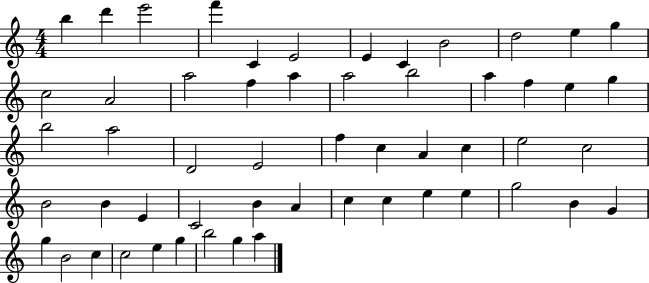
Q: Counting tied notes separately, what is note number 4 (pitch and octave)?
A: F6